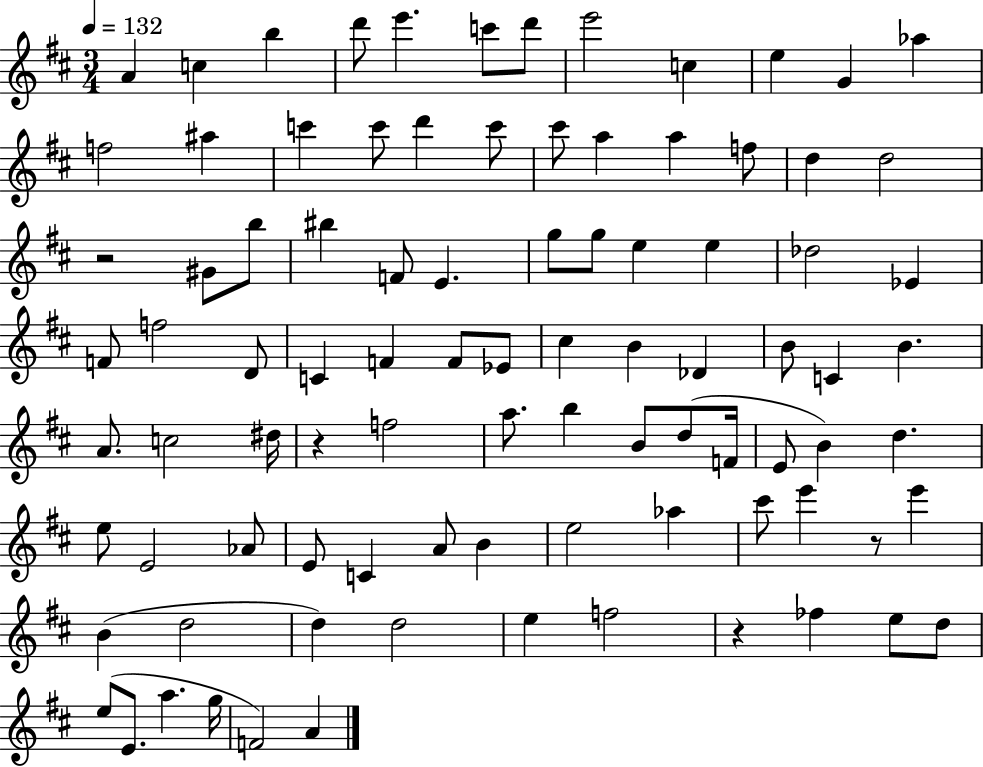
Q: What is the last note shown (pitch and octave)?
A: A4